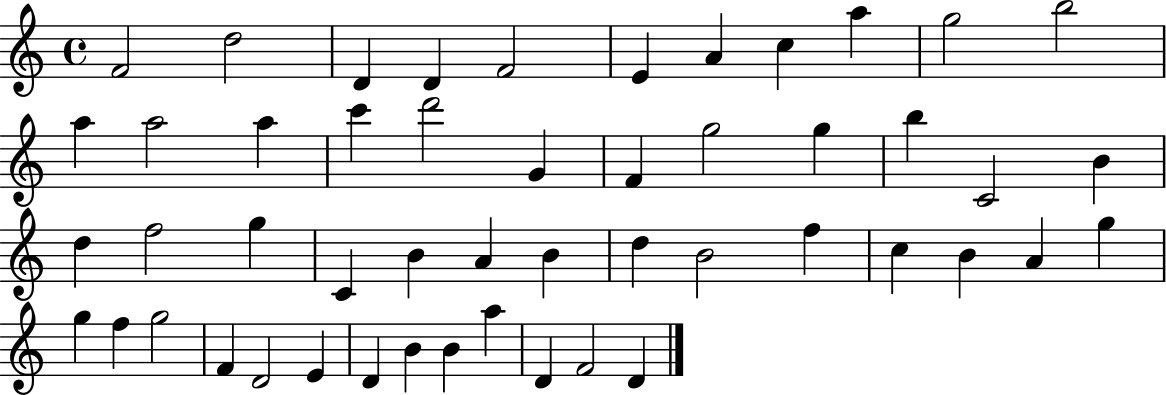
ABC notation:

X:1
T:
M:C
L:1/8
K:C
F4 d4 | D2 D2 F4 | E2 A2 c2 a2 | g4 b4 |
a2 a4 a2 | c'2 d'4 G2 | F2 g4 g2 | b2 C4 B2 |
d2 f4 g2 | C2 B2 A2 B2 | d2 B4 f2 | c2 B2 A2 g2 |
g2 f2 g4 | F2 D4 E2 | D2 B2 B2 a2 | D2 F4 D2 |]